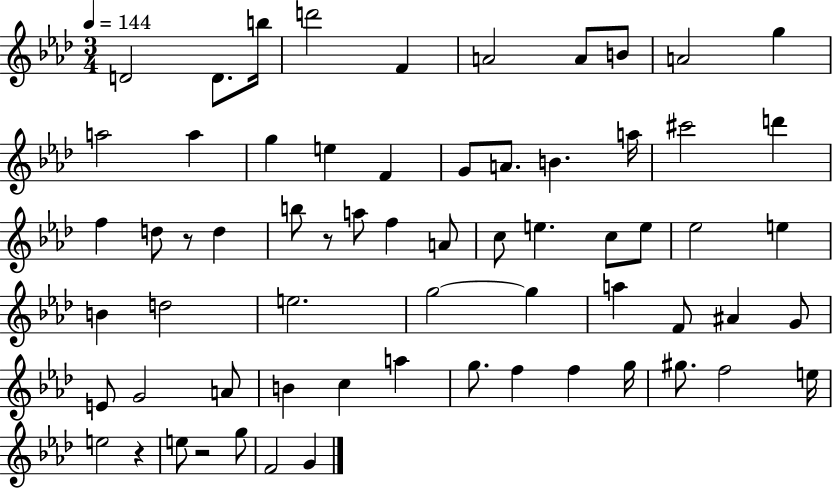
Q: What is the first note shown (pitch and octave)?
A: D4